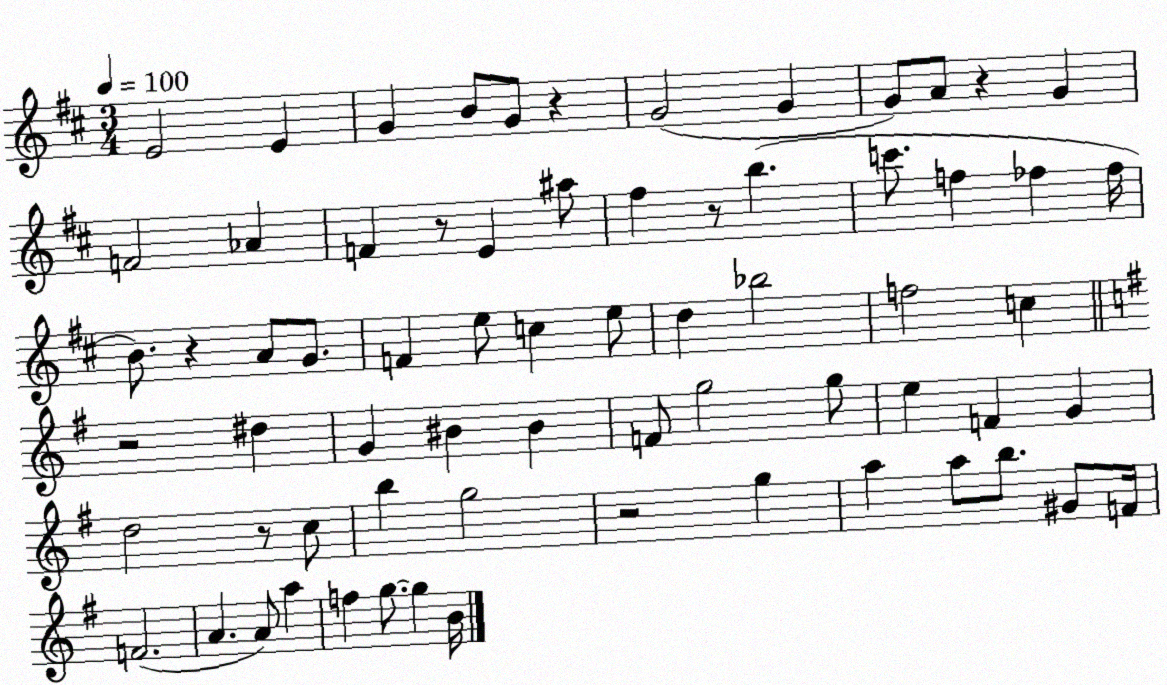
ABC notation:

X:1
T:
M:3/4
L:1/8
Q:1/4=100
K:D
E4 E2 | G2 B G z2 | (G4 G2 | G) A z2 G2 |
=F4 _A2 | =F2 z E2 ^a | f2 z (b3 | =c'3/2 =f2 _f2 _f/2 |
B3/2) z2 A G3/2 | =F2 e =c2 e | d2 _b4 | =f4 =c2 ||
K:G
z4 ^d2 | G2 ^B2 ^B2 | =F g4 g | e2 =F2 G2 |
d4 z c | b2 g4 | z4 g2 | a2 a b3/2 ^G =F/2 |
(=F6 | A3 A) a2 | =f2 g3/2- g2 B/2 |]